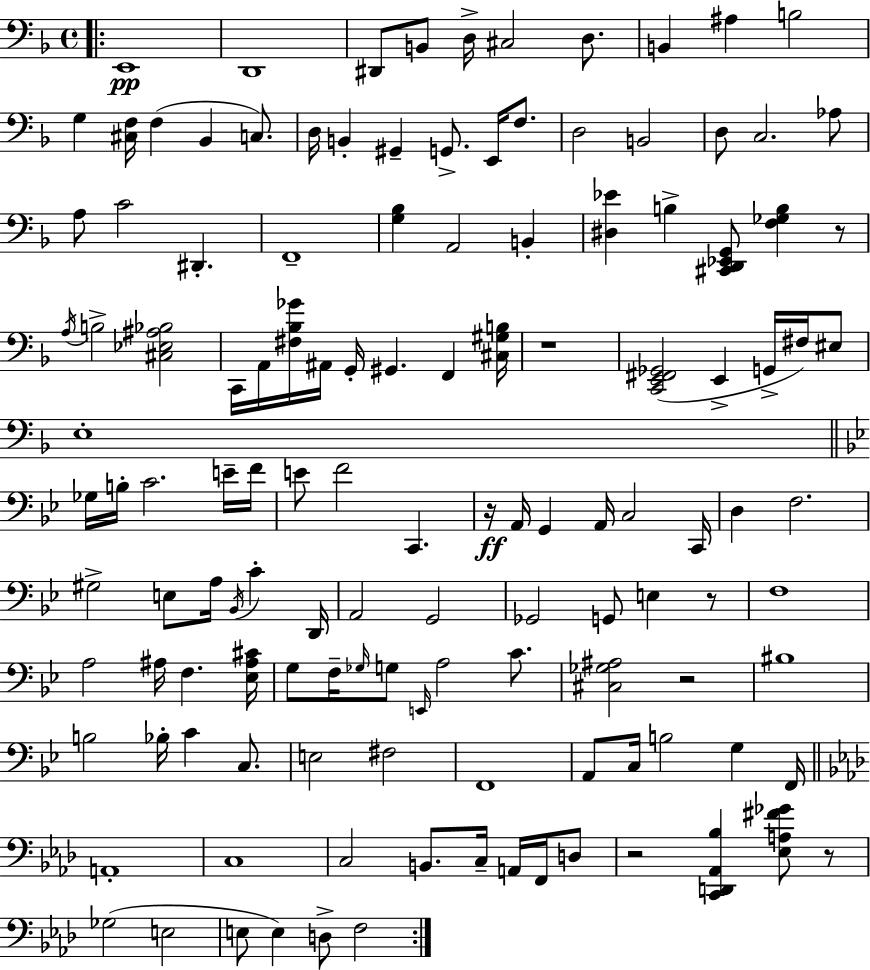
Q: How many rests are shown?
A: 7